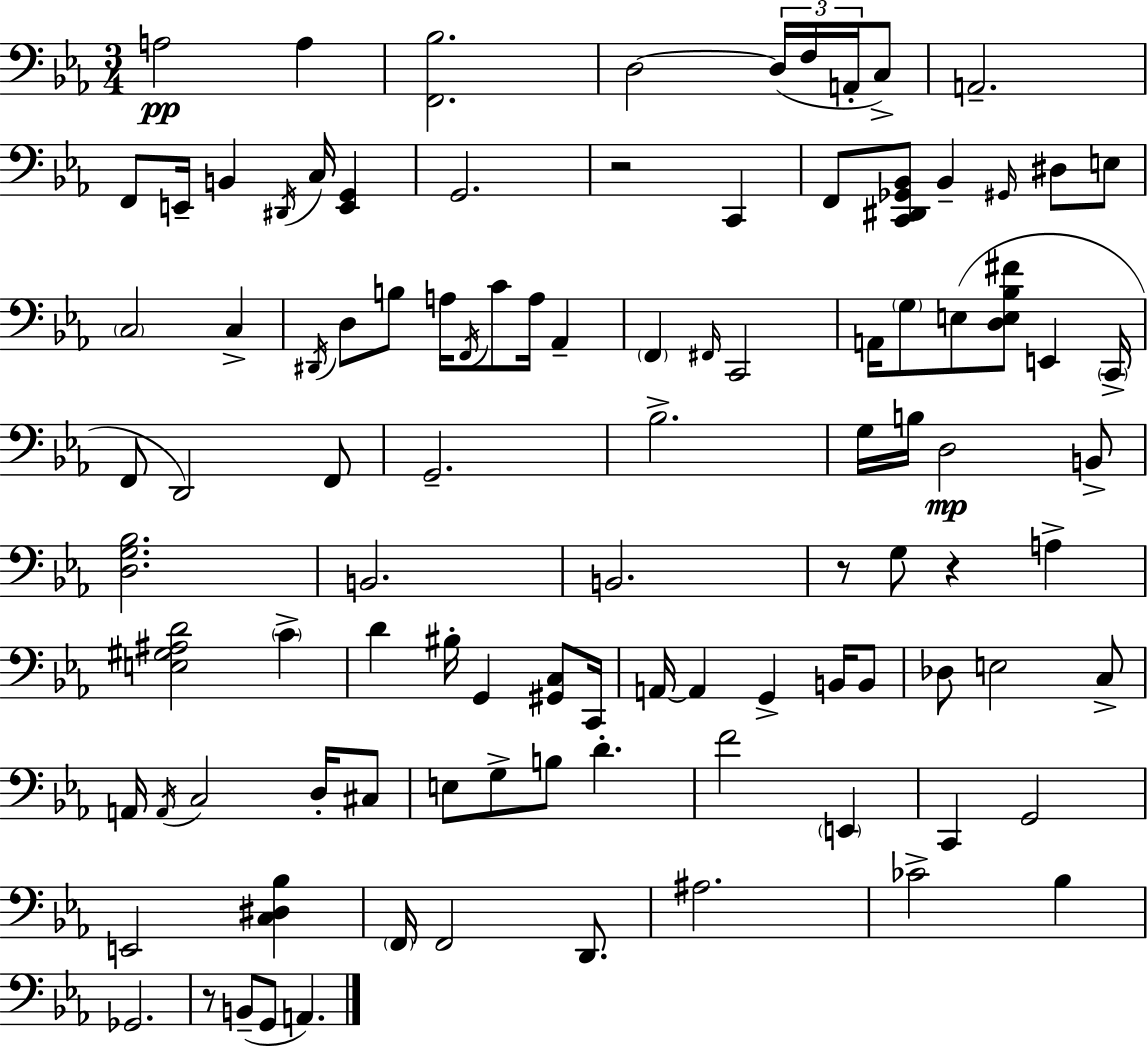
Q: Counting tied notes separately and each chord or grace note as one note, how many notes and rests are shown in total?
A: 100